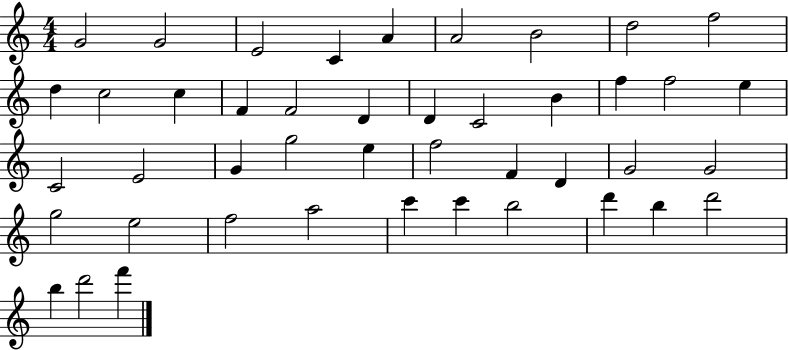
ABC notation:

X:1
T:
M:4/4
L:1/8
K:C
G4 G4 | E4 C2 A2 | A4 B4 | d4 f4 |
d2 c4 c2 | F2 F4 D2 | D2 C4 B2 | f2 f4 e2 |
C4 E4 | G2 g4 e2 | f4 F2 D2 | G4 G4 |
g4 e4 | f4 a4 | c'2 c'2 b4 | d'2 b2 d'4 |
b2 d'4 f'2 |]